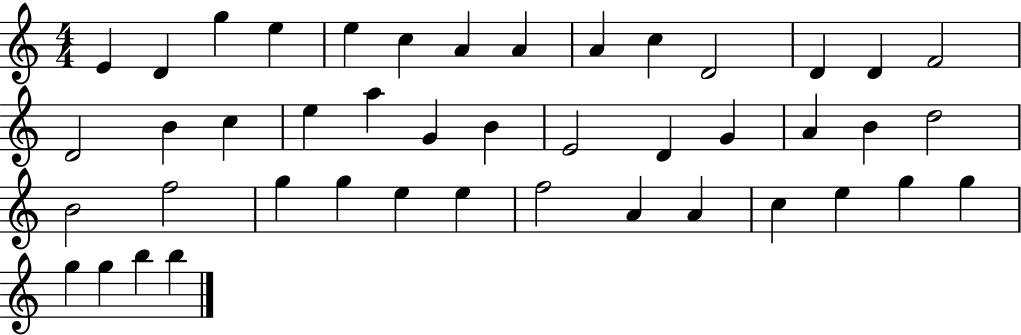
{
  \clef treble
  \numericTimeSignature
  \time 4/4
  \key c \major
  e'4 d'4 g''4 e''4 | e''4 c''4 a'4 a'4 | a'4 c''4 d'2 | d'4 d'4 f'2 | \break d'2 b'4 c''4 | e''4 a''4 g'4 b'4 | e'2 d'4 g'4 | a'4 b'4 d''2 | \break b'2 f''2 | g''4 g''4 e''4 e''4 | f''2 a'4 a'4 | c''4 e''4 g''4 g''4 | \break g''4 g''4 b''4 b''4 | \bar "|."
}